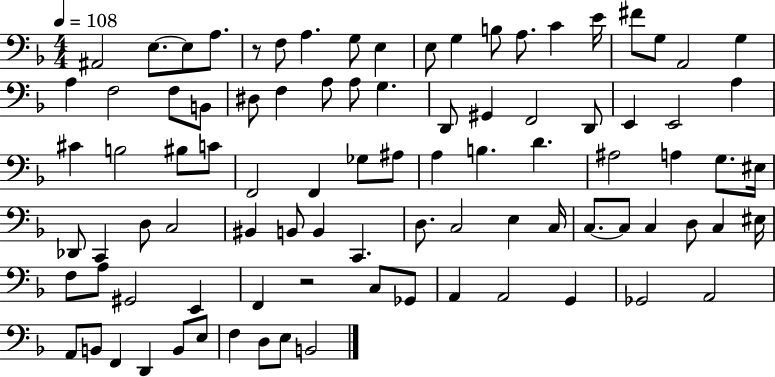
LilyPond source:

{
  \clef bass
  \numericTimeSignature
  \time 4/4
  \key f \major
  \tempo 4 = 108
  ais,2 e8.~ e8 a8. | r8 f8 a4. g8 e4 | e8 g4 b8 a8. c'4 e'16 | fis'8 g8 a,2 g4 | \break a4 f2 f8 b,8 | dis8 f4 a8 a8 g4. | d,8 gis,4 f,2 d,8 | e,4 e,2 a4 | \break cis'4 b2 bis8 c'8 | f,2 f,4 ges8 ais8 | a4 b4. d'4. | ais2 a4 g8. eis16 | \break des,8 c,4 d8 c2 | bis,4 b,8 b,4 c,4. | d8. c2 e4 c16 | c8.~ c8 c4 d8 c4 eis16 | \break f8 a8 gis,2 e,4 | f,4 r2 c8 ges,8 | a,4 a,2 g,4 | ges,2 a,2 | \break a,8 b,8 f,4 d,4 b,8 e8 | f4 d8 e8 b,2 | \bar "|."
}